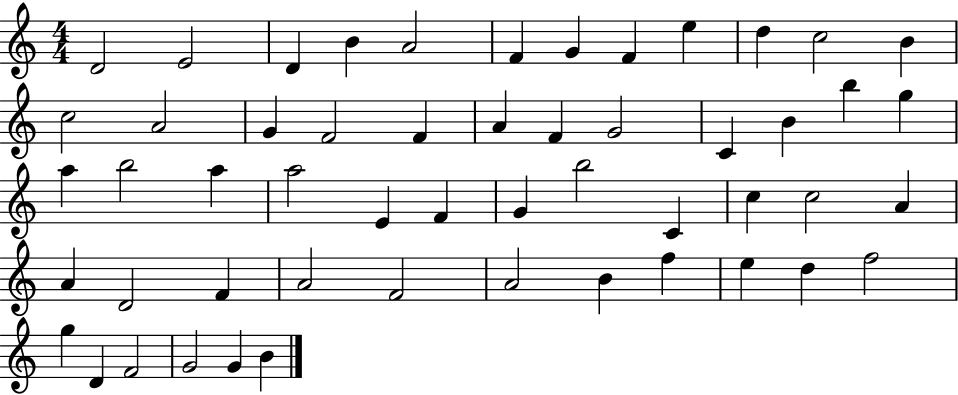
X:1
T:
M:4/4
L:1/8
K:C
D4 E4 | D2 B2 A4 | F2 G2 F2 e2 | d2 c4 B2 |
c4 A4 | G2 F4 F2 | A2 F2 G4 | C2 B2 b2 g2 |
a2 b4 a2 | a4 E2 F2 | G2 b4 C2 | c2 c4 A2 |
A2 D4 F2 | A4 F4 | A4 B2 f2 | e2 d2 f4 |
g2 D2 F4 | G4 G2 B2 |]